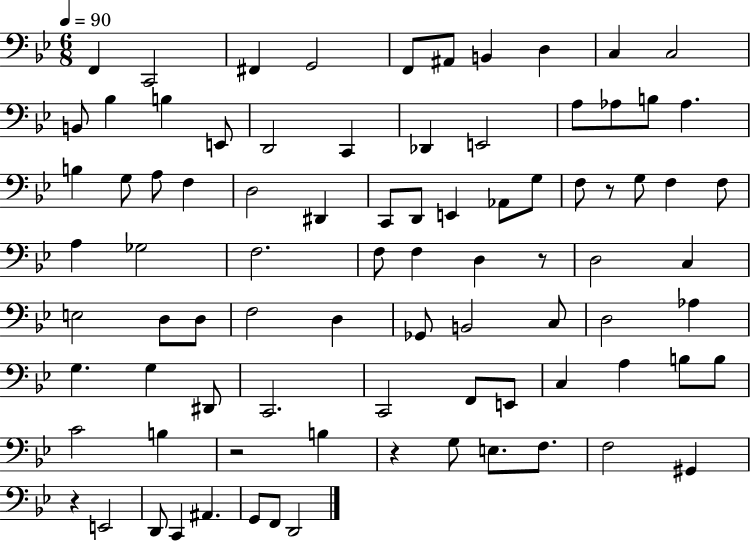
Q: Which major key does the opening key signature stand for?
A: Bb major